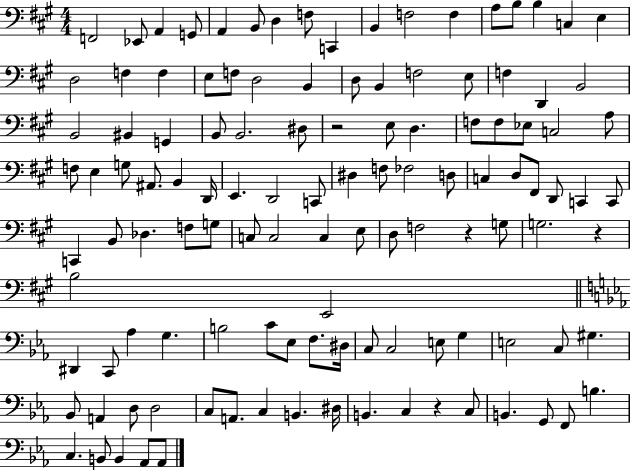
F2/h Eb2/e A2/q G2/e A2/q B2/e D3/q F3/e C2/q B2/q F3/h F3/q A3/e B3/e B3/q C3/q E3/q D3/h F3/q F3/q E3/e F3/e D3/h B2/q D3/e B2/q F3/h E3/e F3/q D2/q B2/h B2/h B#2/q G2/q B2/e B2/h. D#3/e R/h E3/e D3/q. F3/e F3/e Eb3/e C3/h A3/e F3/e E3/q G3/e A#2/e. B2/q D2/s E2/q. D2/h C2/e D#3/q F3/e Fb3/h D3/e C3/q D3/e F#2/e D2/e C2/q C2/e C2/q B2/e Db3/q. F3/e G3/e C3/e C3/h C3/q E3/e D3/e F3/h R/q G3/e G3/h. R/q B3/h E2/h D#2/q C2/e Ab3/q G3/q. B3/h C4/e Eb3/e F3/e. D#3/s C3/e C3/h E3/e G3/q E3/h C3/e G#3/q. Bb2/e A2/q D3/e D3/h C3/e A2/e. C3/q B2/q. D#3/s B2/q. C3/q R/q C3/e B2/q. G2/e F2/e B3/q. C3/q. B2/e B2/q Ab2/e Ab2/e